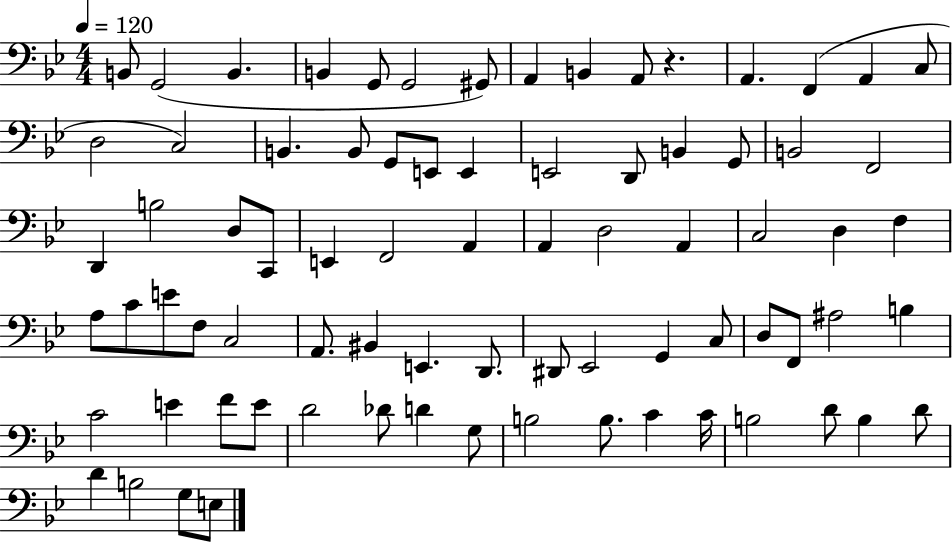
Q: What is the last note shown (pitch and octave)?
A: E3